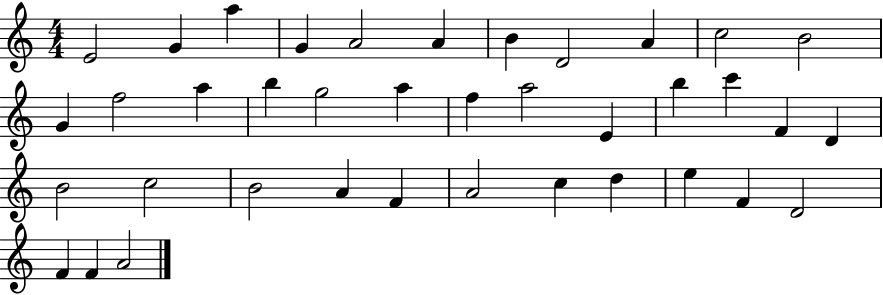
X:1
T:
M:4/4
L:1/8
K:C
E4 G2 a2 | G2 A4 A2 | B2 D4 A2 | c4 B4 |
G2 f4 a2 | b2 g4 a2 | f2 a4 E2 | b2 c'2 F2 D2 |
B4 c4 | B4 A2 F2 | A4 c2 d2 | e2 F2 D4 |
F2 F2 A4 |]